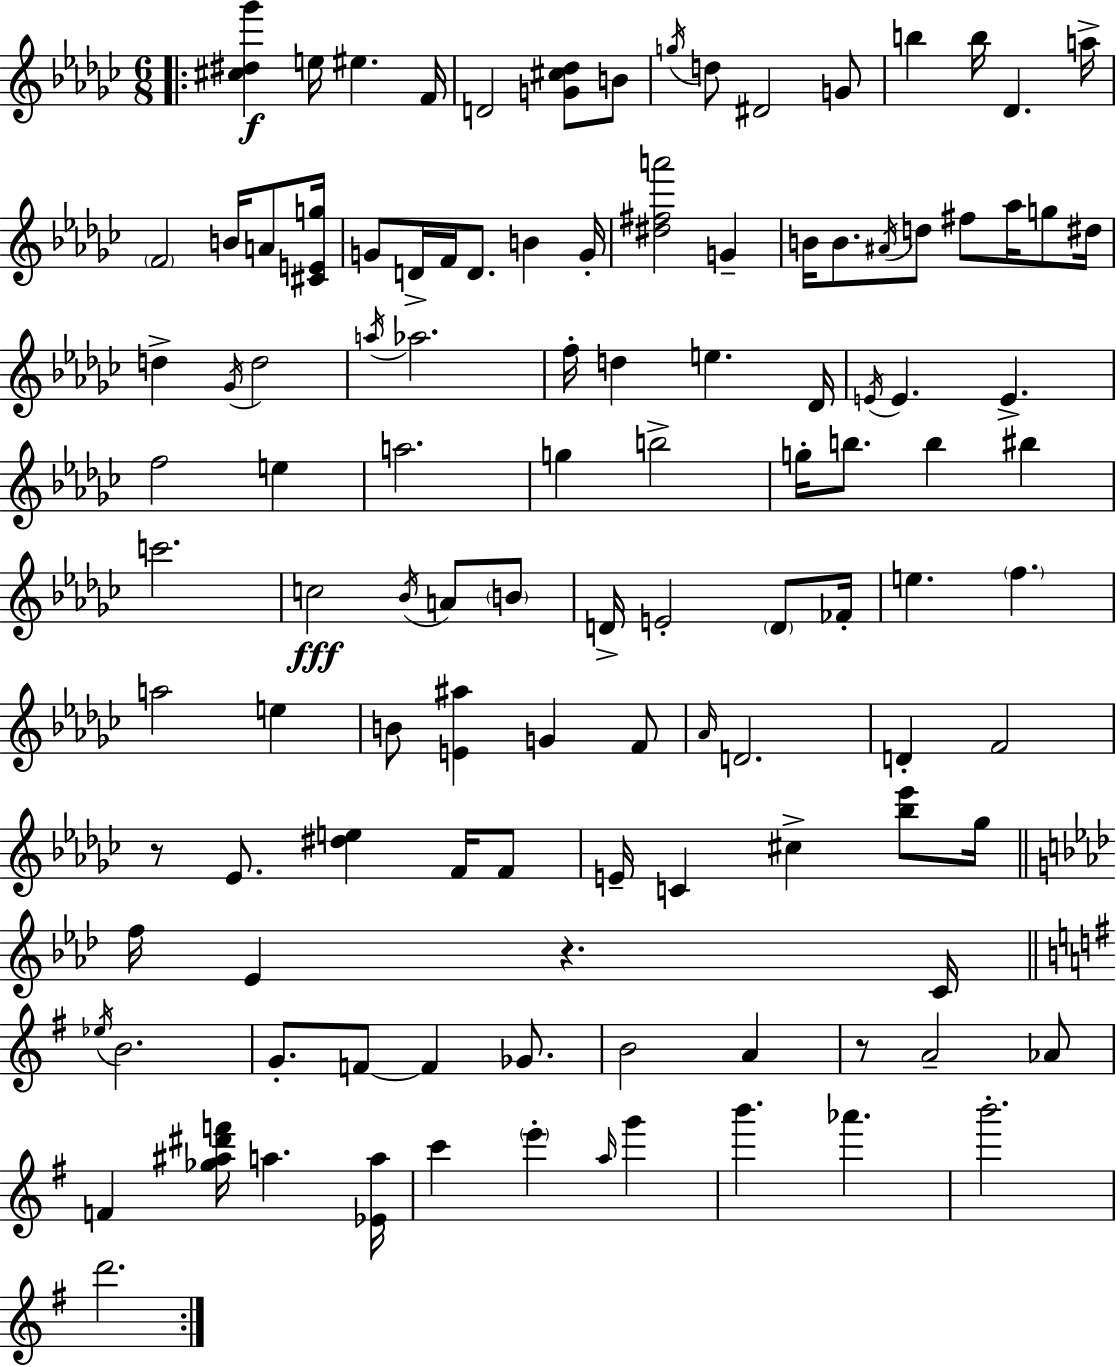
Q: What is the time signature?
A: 6/8